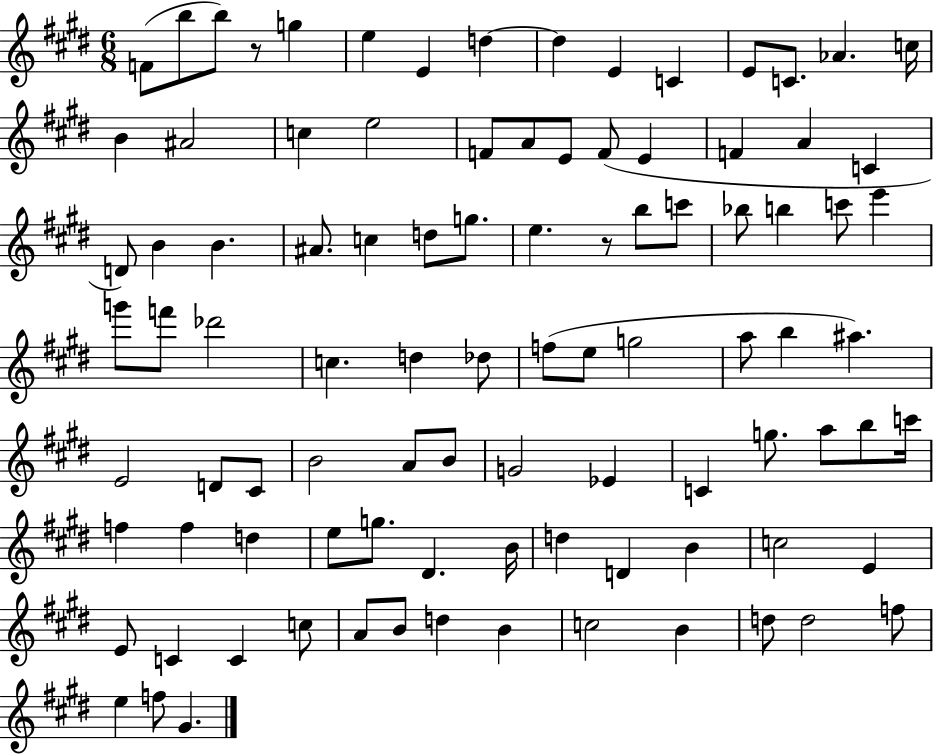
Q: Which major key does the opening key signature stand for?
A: E major